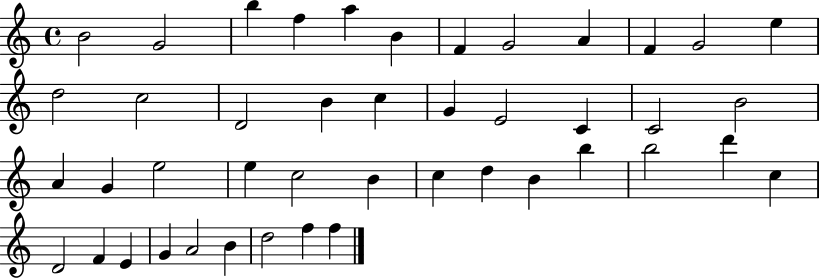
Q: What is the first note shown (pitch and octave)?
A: B4